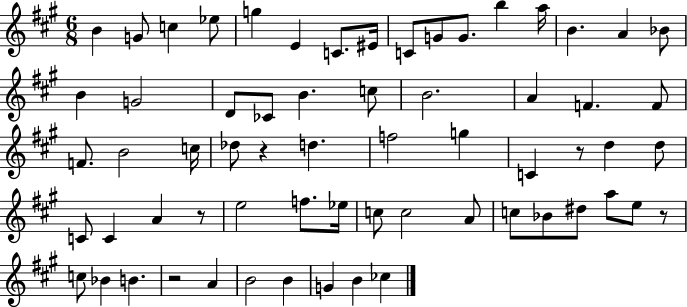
X:1
T:
M:6/8
L:1/8
K:A
B2 =G =c2 _e | =g2 E2 =C3/2 ^E/2 | =C =G =G3/2 b2 a/2 | B3 A2 _B |
B2 =G4 | D _C B3 =c | B6 | A2 =F3 =F |
=F3/2 B4 =c/2 | _d z2 =d3 | =f4 =g2 | =C2 z d2 d |
=C =C2 A2 z | e4 =f3/2 _e/2 | =c =c4 A | =c _B ^d a e z |
=c _B2 =B3 | z4 A2 | B4 B2 | =G2 B2 _c2 |]